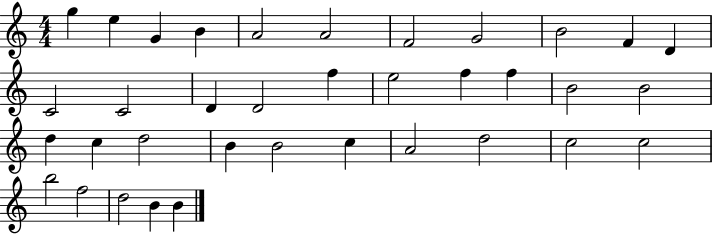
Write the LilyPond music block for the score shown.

{
  \clef treble
  \numericTimeSignature
  \time 4/4
  \key c \major
  g''4 e''4 g'4 b'4 | a'2 a'2 | f'2 g'2 | b'2 f'4 d'4 | \break c'2 c'2 | d'4 d'2 f''4 | e''2 f''4 f''4 | b'2 b'2 | \break d''4 c''4 d''2 | b'4 b'2 c''4 | a'2 d''2 | c''2 c''2 | \break b''2 f''2 | d''2 b'4 b'4 | \bar "|."
}